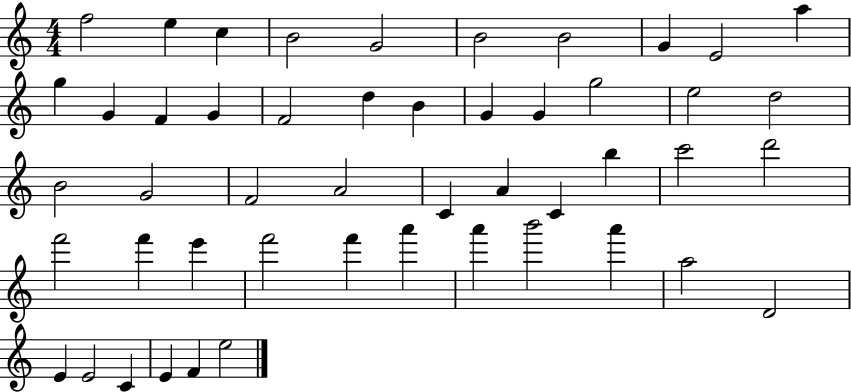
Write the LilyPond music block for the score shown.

{
  \clef treble
  \numericTimeSignature
  \time 4/4
  \key c \major
  f''2 e''4 c''4 | b'2 g'2 | b'2 b'2 | g'4 e'2 a''4 | \break g''4 g'4 f'4 g'4 | f'2 d''4 b'4 | g'4 g'4 g''2 | e''2 d''2 | \break b'2 g'2 | f'2 a'2 | c'4 a'4 c'4 b''4 | c'''2 d'''2 | \break f'''2 f'''4 e'''4 | f'''2 f'''4 a'''4 | a'''4 b'''2 a'''4 | a''2 d'2 | \break e'4 e'2 c'4 | e'4 f'4 e''2 | \bar "|."
}